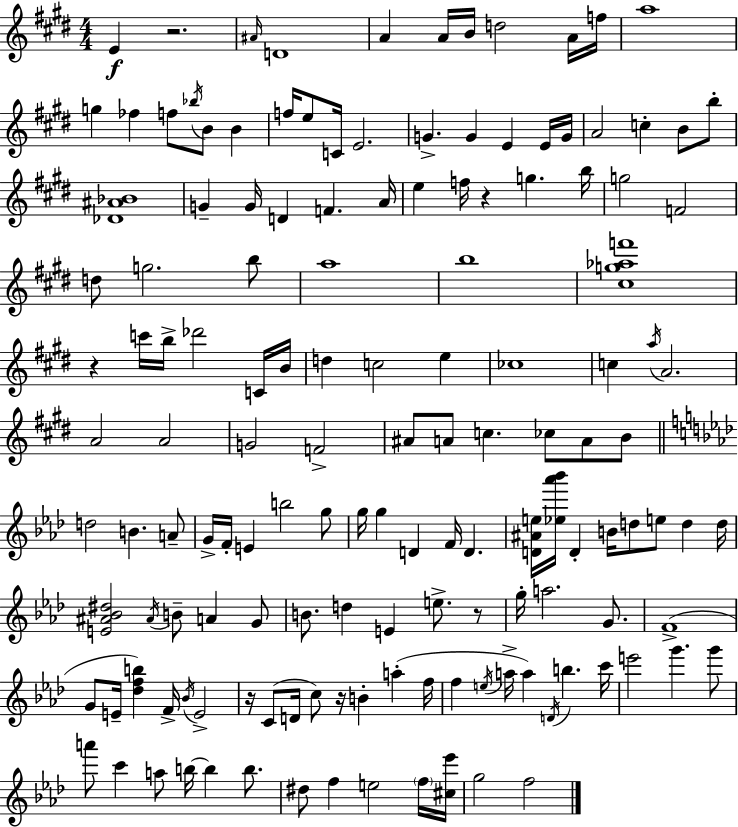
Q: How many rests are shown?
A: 6